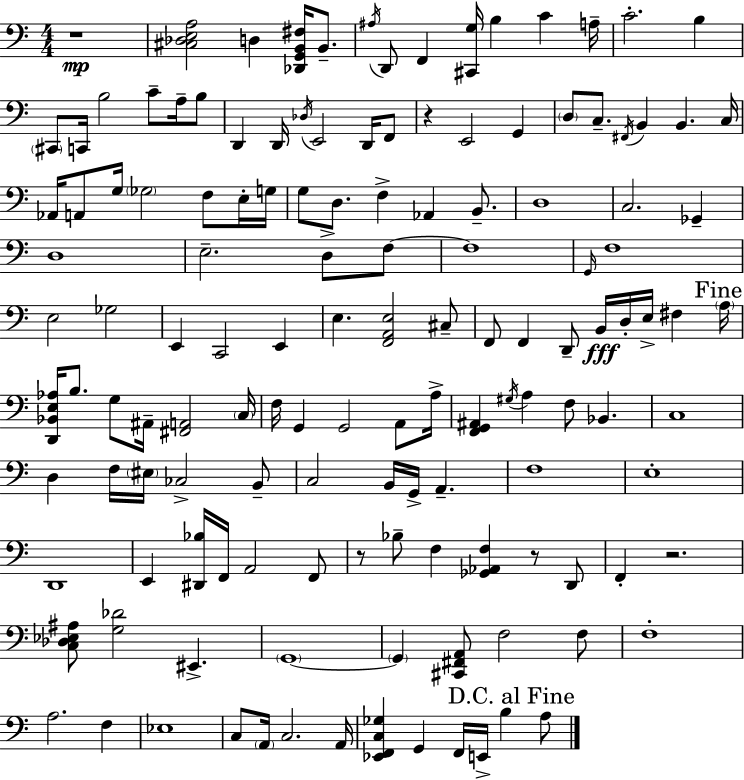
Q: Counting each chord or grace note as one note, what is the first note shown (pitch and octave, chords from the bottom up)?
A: [C#3,Db3,E3,A3]